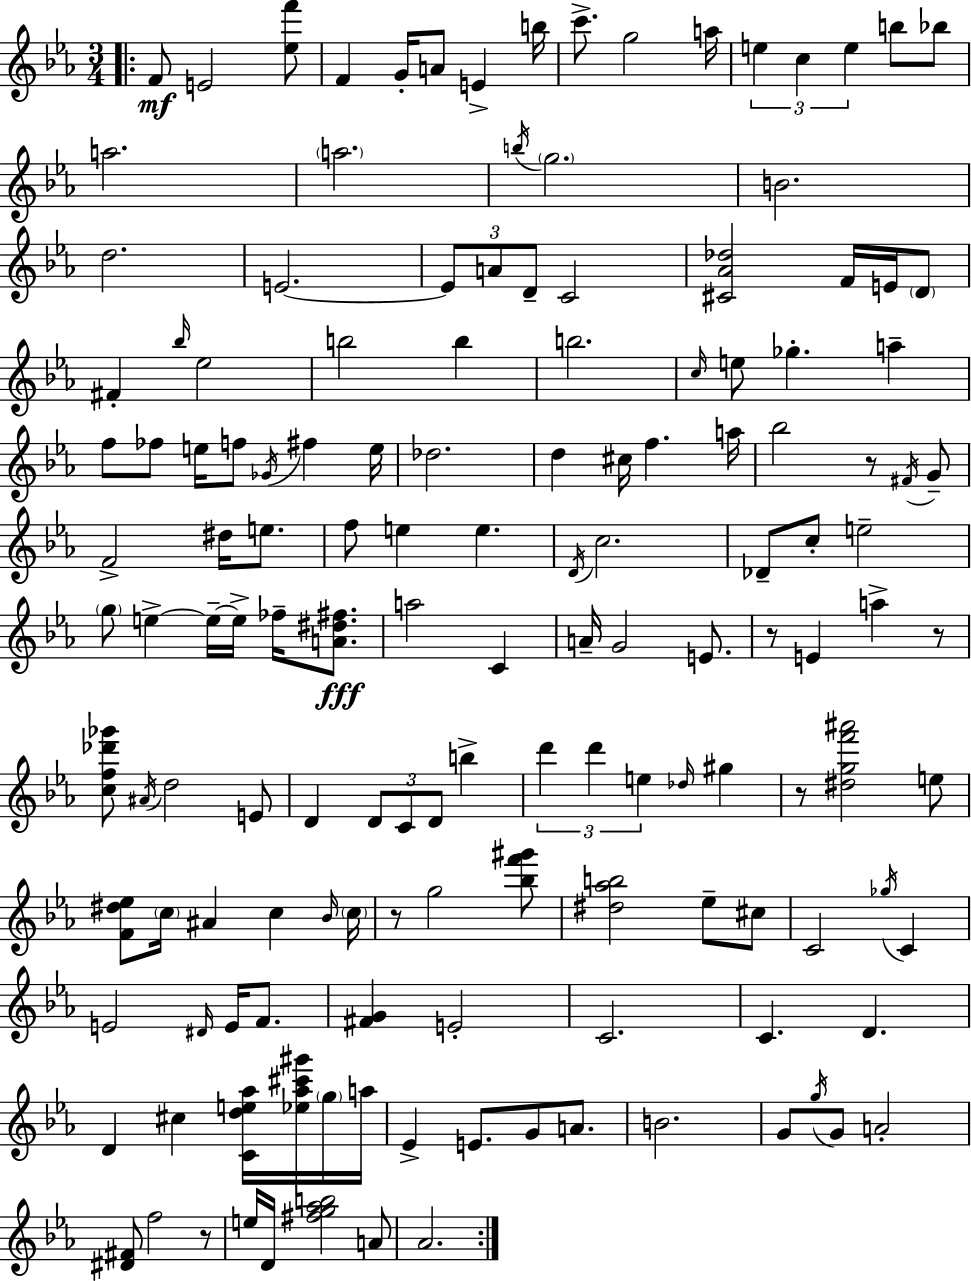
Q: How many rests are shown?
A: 6